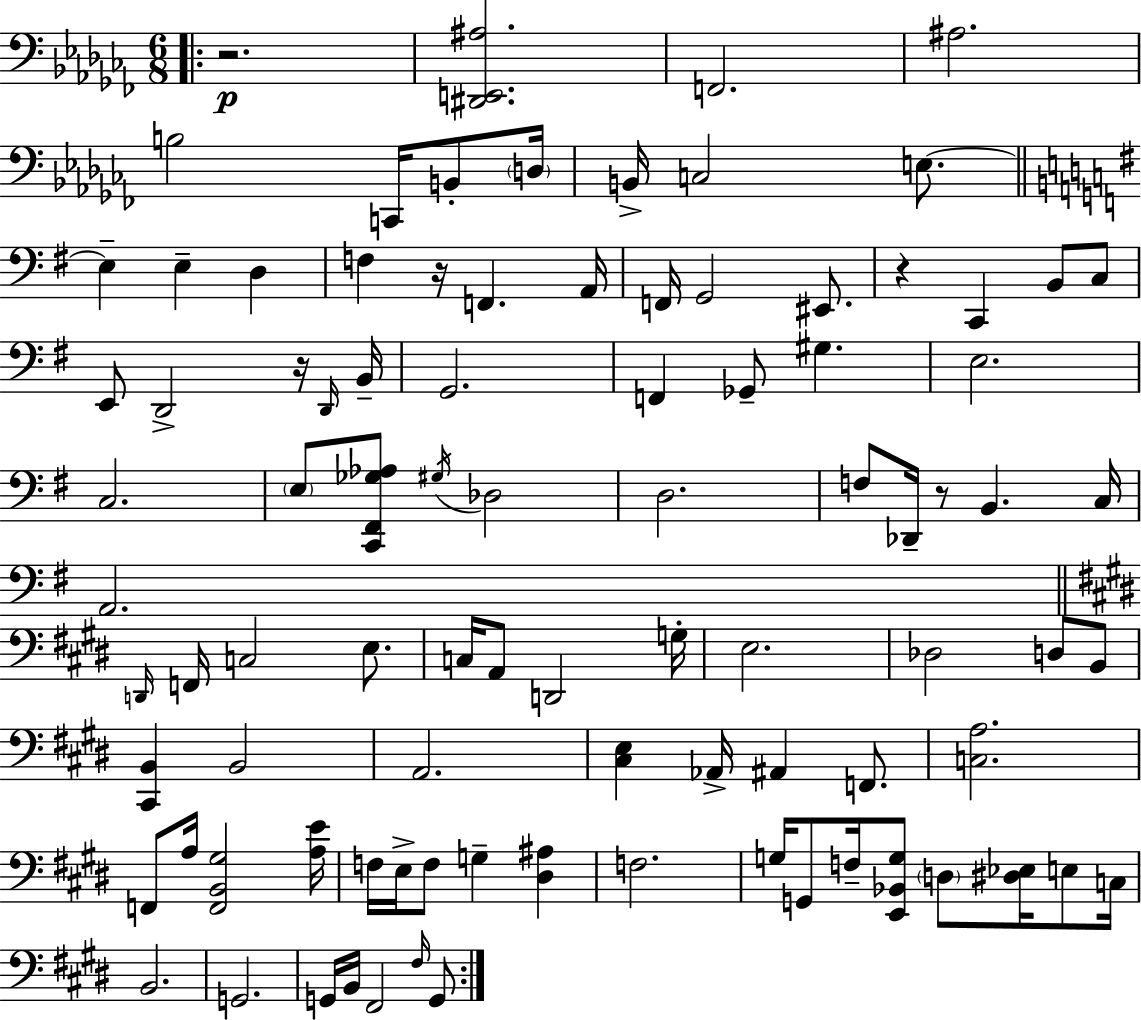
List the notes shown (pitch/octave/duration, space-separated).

R/h. [D#2,E2,A#3]/h. F2/h. A#3/h. B3/h C2/s B2/e D3/s B2/s C3/h E3/e. E3/q E3/q D3/q F3/q R/s F2/q. A2/s F2/s G2/h E#2/e. R/q C2/q B2/e C3/e E2/e D2/h R/s {D2/s} B2/s G2/h. F2/q Gb2/e G#3/q. E3/h. C3/h. E3/e [C2,F#2,Gb3,Ab3]/e {G#3/s} Db3/h D3/h. F3/e Db2/s R/e B2/q. C3/s A2/h. {D2/s} F2/s C3/h E3/e. C3/s A2/e D2/h G3/s E3/h. Db3/h D3/e B2/e [C#2,B2]/q B2/h A2/h. [C#3,E3]/q Ab2/s A#2/q F2/e. [C3,A3]/h. F2/e A3/s [F2,B2,G#3]/h [A3,E4]/s F3/s E3/s F3/e G3/q [D#3,A#3]/q F3/h. G3/s G2/e F3/s [E2,Bb2,G3]/e D3/e [D#3,Eb3]/s E3/e C3/s B2/h. G2/h. G2/s B2/s F#2/h {F#3/s} G2/e